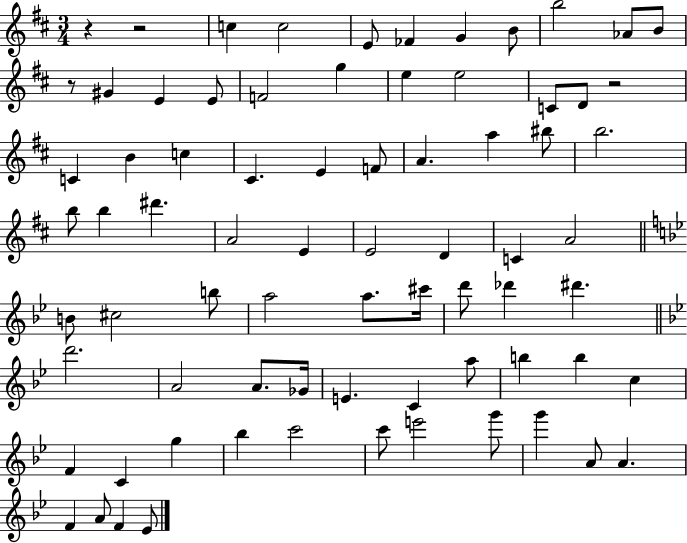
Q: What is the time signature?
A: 3/4